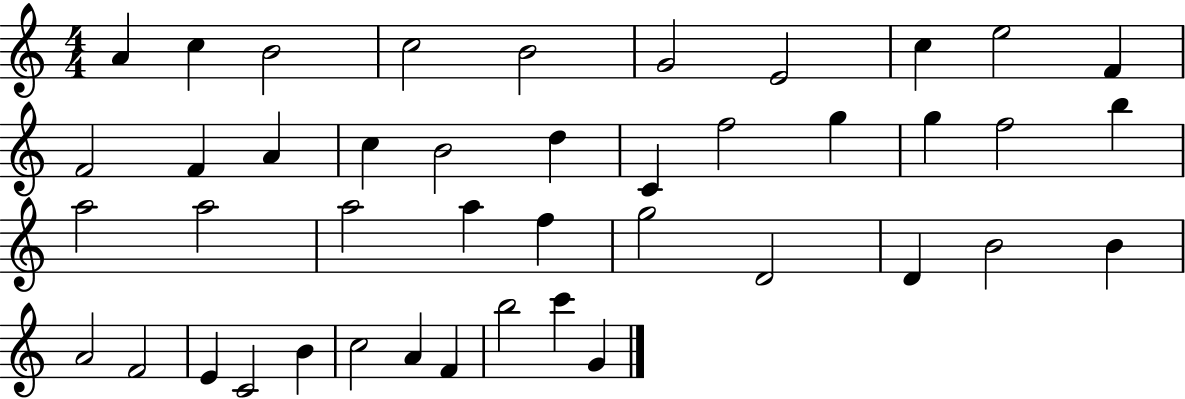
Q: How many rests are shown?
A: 0